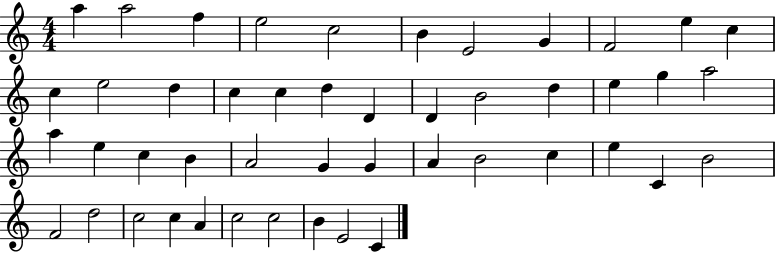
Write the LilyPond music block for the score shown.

{
  \clef treble
  \numericTimeSignature
  \time 4/4
  \key c \major
  a''4 a''2 f''4 | e''2 c''2 | b'4 e'2 g'4 | f'2 e''4 c''4 | \break c''4 e''2 d''4 | c''4 c''4 d''4 d'4 | d'4 b'2 d''4 | e''4 g''4 a''2 | \break a''4 e''4 c''4 b'4 | a'2 g'4 g'4 | a'4 b'2 c''4 | e''4 c'4 b'2 | \break f'2 d''2 | c''2 c''4 a'4 | c''2 c''2 | b'4 e'2 c'4 | \break \bar "|."
}